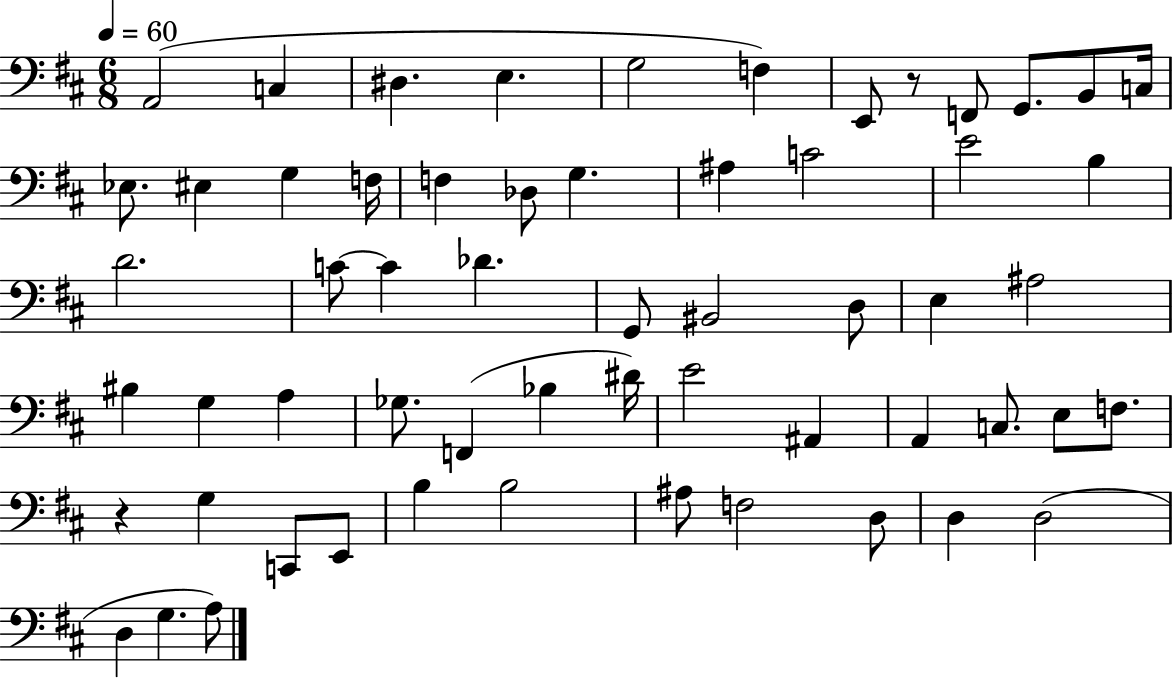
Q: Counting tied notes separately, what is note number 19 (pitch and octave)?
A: A#3